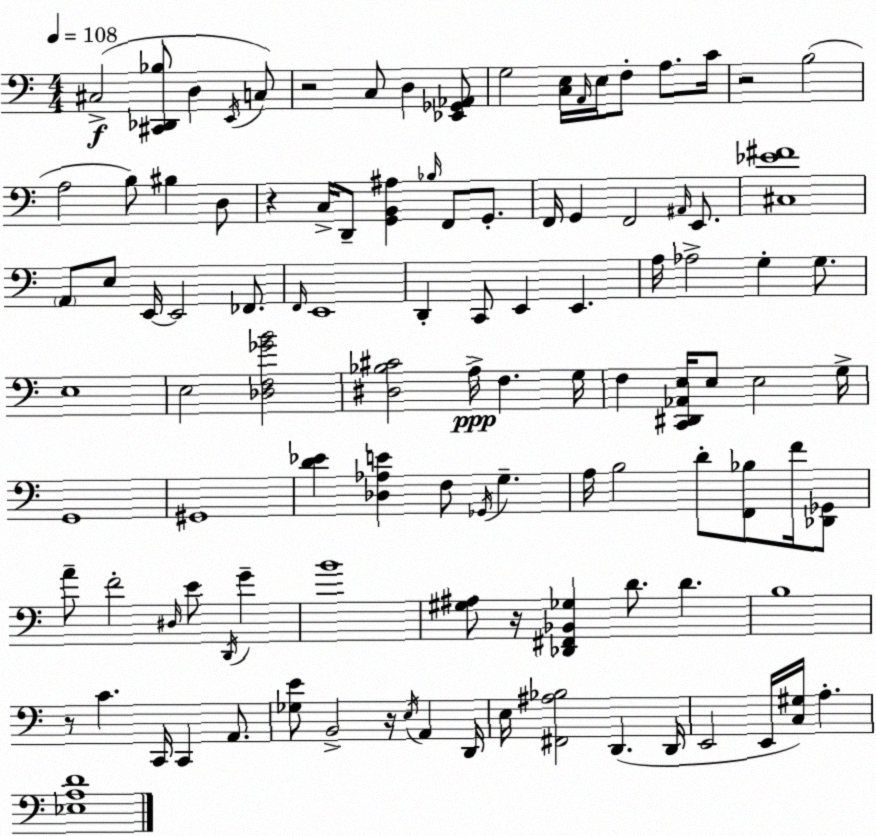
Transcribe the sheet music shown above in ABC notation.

X:1
T:
M:4/4
L:1/8
Q:1/4=108
K:C clef=bass
(!f!!accent!^C,4 [^C,,_D,,_B,] =D,2 {/E,,/2} =C,) | z4 C, D,2 [_E,,_G,,_A,,] | G,4 [C,E,]/2 {A,,/2} E,/2 .F, A,3/2 C/2 | z4 (B,4 |
A,4 B,) ^B,2 D, | z2 !accent!C,/2 !tenuto!D,, [G,,B,,^A,]2 {_B,/2} F,, .G,,3/2 | F,,/2 G,,2 F,,4 {^A,,/2} E,,3/2 | [^C,_E^F]8 |
A,, E, E,,/2- E,,4 _F,,3/2 | {F,,/2} E,,8 | .D,,2 C,, E,,2 E,,3 | A,/2 !accent!_A,4 .G,2 G,3/2 |
E,8 | E,4 [_D,F,_GB]4 | [^D,_B,^C]4 !ppp!!accent!A,/2 F,3 G,/2 | F,2 [C,,^D,,_A,,E,]/2 E, E,4 !accent!G,/2 |
G,,8 | ^G,,8 | [D_E]2 [_D,_A,=E]2 F, {/_G,,/2} !tenuto!=G,3 | A,/2 B,4 .D [F,,_B,] F/2 [_D,,_G,,] |
!tenuto!A .F4 {^D,/2} E {/=D,,/2} !tenuto!G2 | B8 | [^G,^A,] z/2 [_D,,^F,,_B,,_G,]2 =D3/2 =D3 | B,8 |
z C3 C,,/2 C,,2 A,,3/2 | [_G,E] !accent!B,,4 z/2 {/E,/2} A,,2 D,,/2 | E,/2 [^F,,^A,_B,]4 (D,,3 D,,/2 | E,,4 E,,/2 [C,^G,]/2) .A,3 |
[_E,A,D]8 |]